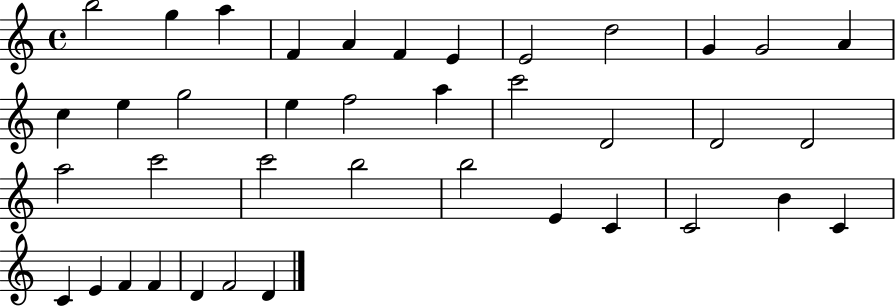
{
  \clef treble
  \time 4/4
  \defaultTimeSignature
  \key c \major
  b''2 g''4 a''4 | f'4 a'4 f'4 e'4 | e'2 d''2 | g'4 g'2 a'4 | \break c''4 e''4 g''2 | e''4 f''2 a''4 | c'''2 d'2 | d'2 d'2 | \break a''2 c'''2 | c'''2 b''2 | b''2 e'4 c'4 | c'2 b'4 c'4 | \break c'4 e'4 f'4 f'4 | d'4 f'2 d'4 | \bar "|."
}